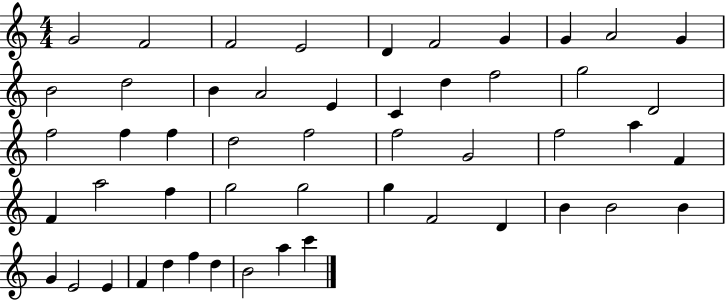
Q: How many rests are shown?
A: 0